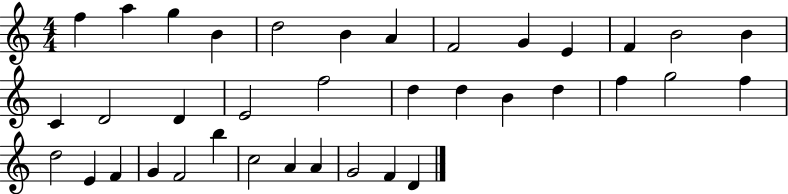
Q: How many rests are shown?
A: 0